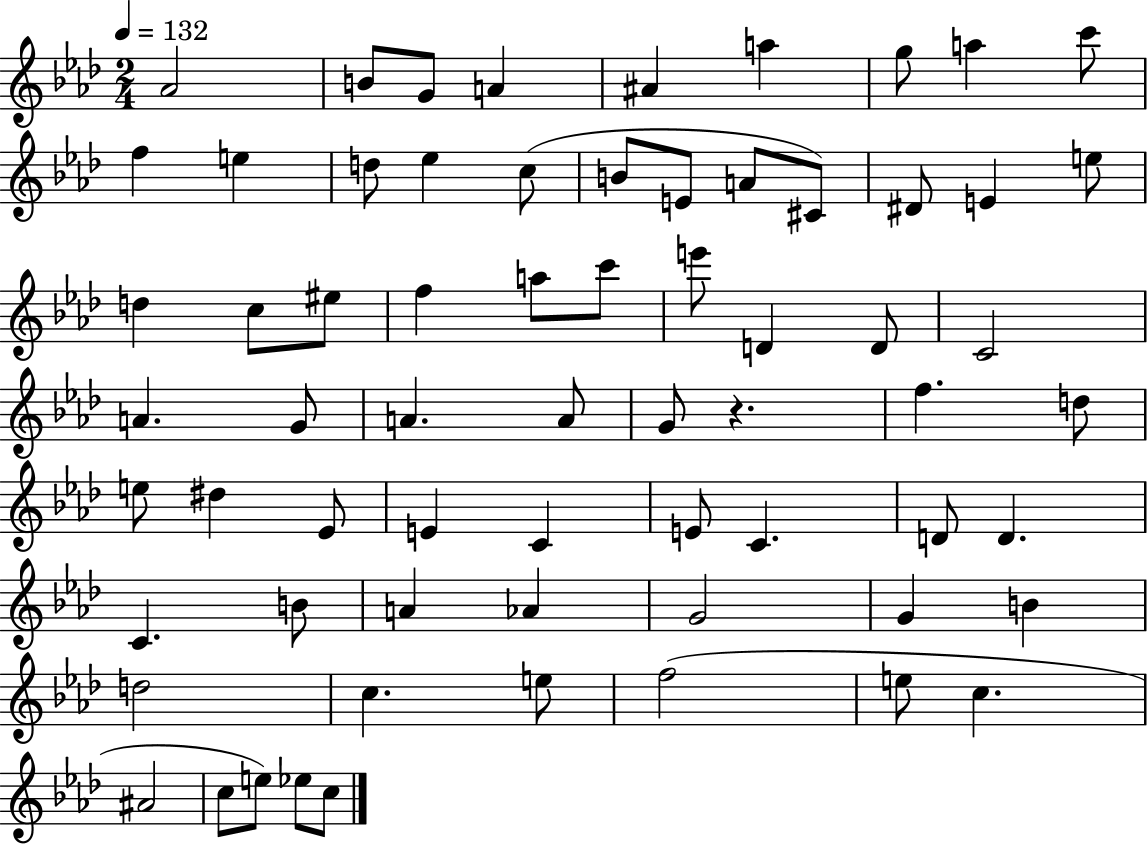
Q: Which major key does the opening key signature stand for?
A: Ab major